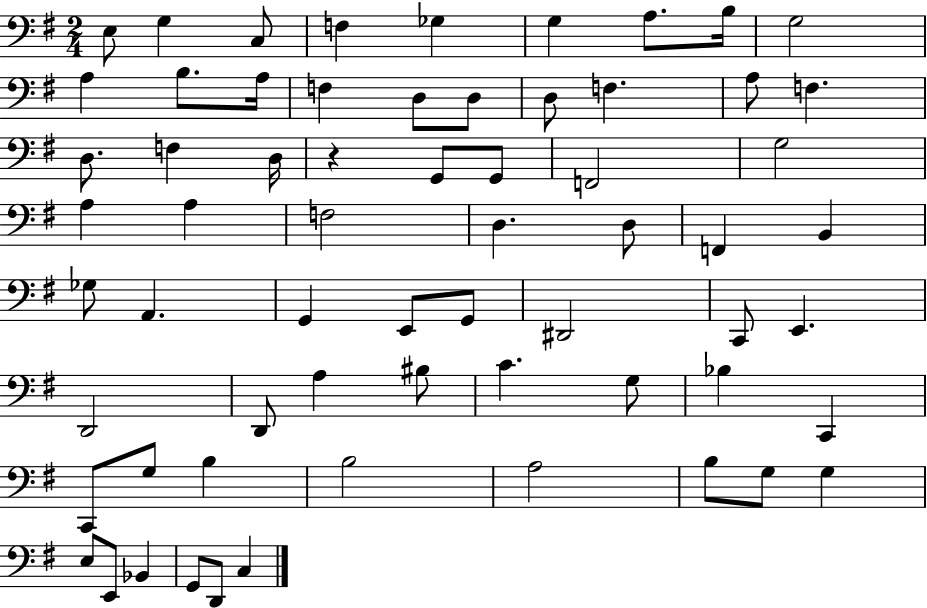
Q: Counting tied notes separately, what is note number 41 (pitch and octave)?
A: E2